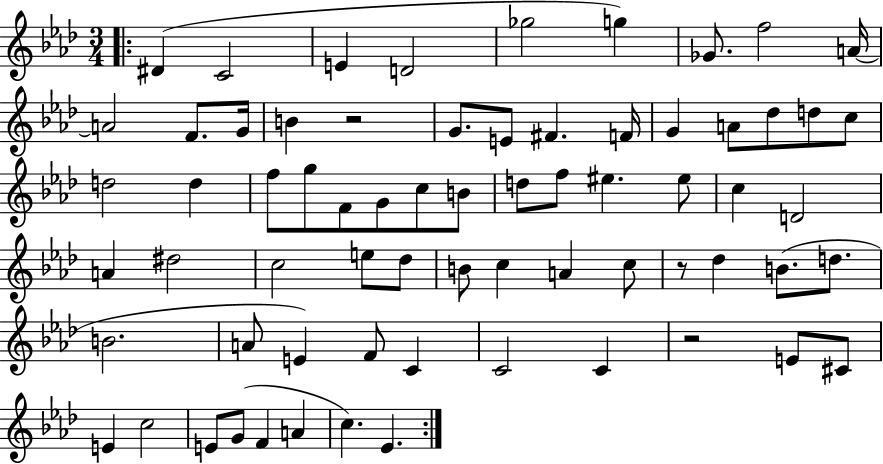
X:1
T:
M:3/4
L:1/8
K:Ab
|: (^D2 C4 | =E2 =D4 | _g4 =g2) | _G3/2 f4 =A/2- |
=A4 F3/2 G/2 | =B2 z4 | G3/2 =E ^F3 =F/2 | G2 =A d =d c |
=d4 =d2 | f g F G c =B | =d f ^e3 ^e | c2 =D4 |
=A2 ^d4 | c4 =e d | =B c2 =A2 c | z d2 (=B3/2 =d3/2 |
=B6 | =A =E2) F C2 | C4 C2 | z4 =E ^C |
=E2 c4 | =E (G F2 =A2 | c3) E3 :|